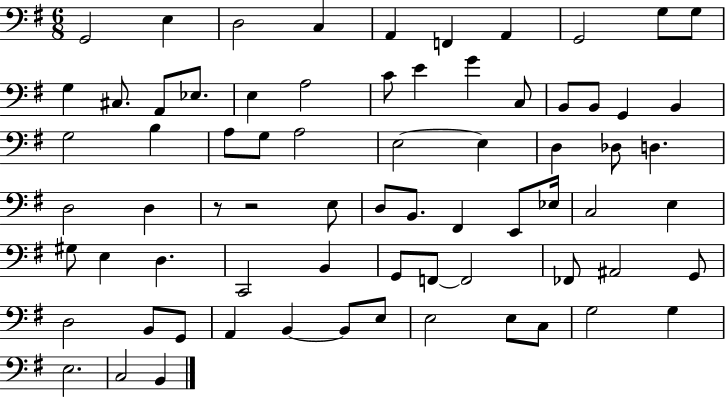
G2/h E3/q D3/h C3/q A2/q F2/q A2/q G2/h G3/e G3/e G3/q C#3/e. A2/e Eb3/e. E3/q A3/h C4/e E4/q G4/q C3/e B2/e B2/e G2/q B2/q G3/h B3/q A3/e G3/e A3/h E3/h E3/q D3/q Db3/e D3/q. D3/h D3/q R/e R/h E3/e D3/e B2/e. F#2/q E2/e Eb3/s C3/h E3/q G#3/e E3/q D3/q. C2/h B2/q G2/e F2/e F2/h Fb2/e A#2/h G2/e D3/h B2/e G2/e A2/q B2/q B2/e E3/e E3/h E3/e C3/e G3/h G3/q E3/h. C3/h B2/q